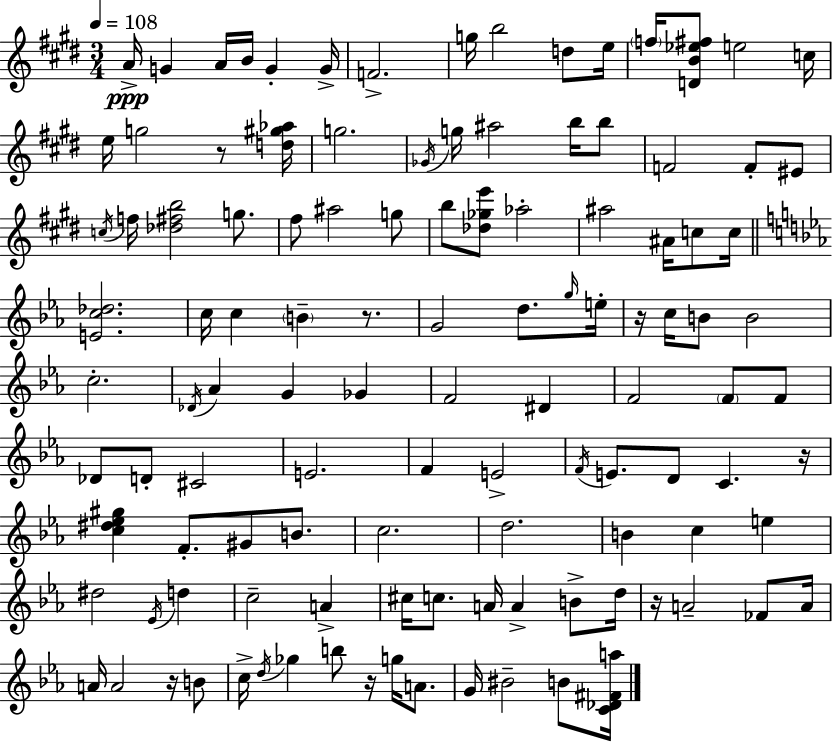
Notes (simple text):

A4/s G4/q A4/s B4/s G4/q G4/s F4/h. G5/s B5/h D5/e E5/s F5/s [D4,B4,Eb5,F#5]/e E5/h C5/s E5/s G5/h R/e [D5,G#5,Ab5]/s G5/h. {Gb4/s} G5/s A#5/h B5/s B5/e F4/h F4/e E#4/e {C5/s} F5/s [Db5,F#5,B5]/h G5/e. F#5/e A#5/h G5/e B5/e [Db5,Gb5,E6]/e Ab5/h A#5/h A#4/s C5/e C5/s [E4,C5,Db5]/h. C5/s C5/q B4/q R/e. G4/h D5/e. {G5/s} E5/s R/s C5/s B4/e B4/h C5/h. {Db4/s} Ab4/q G4/q Gb4/q F4/h D#4/q F4/h F4/e F4/e Db4/e D4/e C#4/h E4/h. F4/q E4/h {F4/s} E4/e. D4/e C4/q. R/s [C5,D#5,Eb5,G#5]/q F4/e. G#4/e B4/e. C5/h. D5/h. B4/q C5/q E5/q D#5/h {Eb4/s} D5/q C5/h A4/q C#5/s C5/e. A4/s A4/q B4/e D5/s R/s A4/h Fb4/e A4/s A4/s A4/h R/s B4/e C5/s {D5/s} Gb5/q B5/e R/s G5/s A4/e. G4/s B#4/h B4/e [C4,Db4,F#4,A5]/s